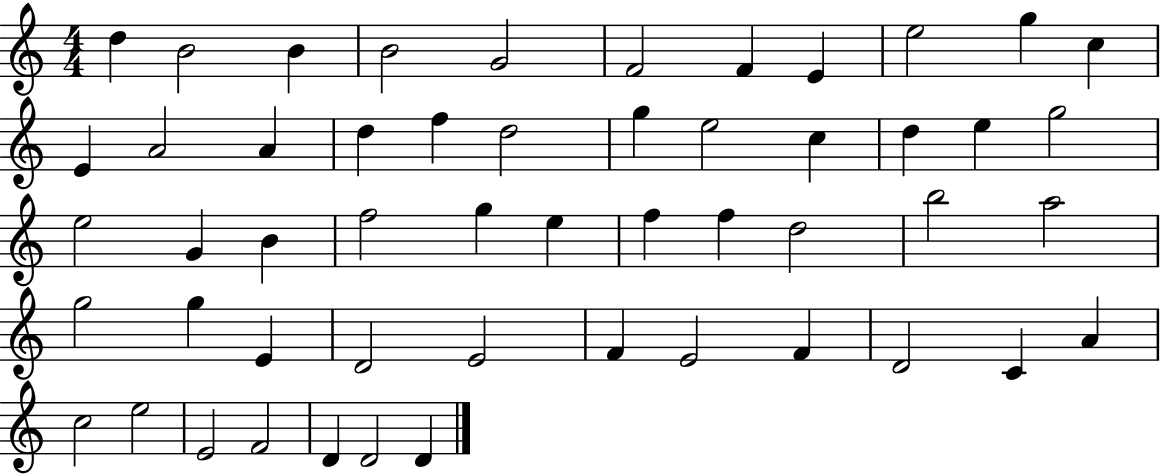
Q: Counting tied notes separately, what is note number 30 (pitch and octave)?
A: F5